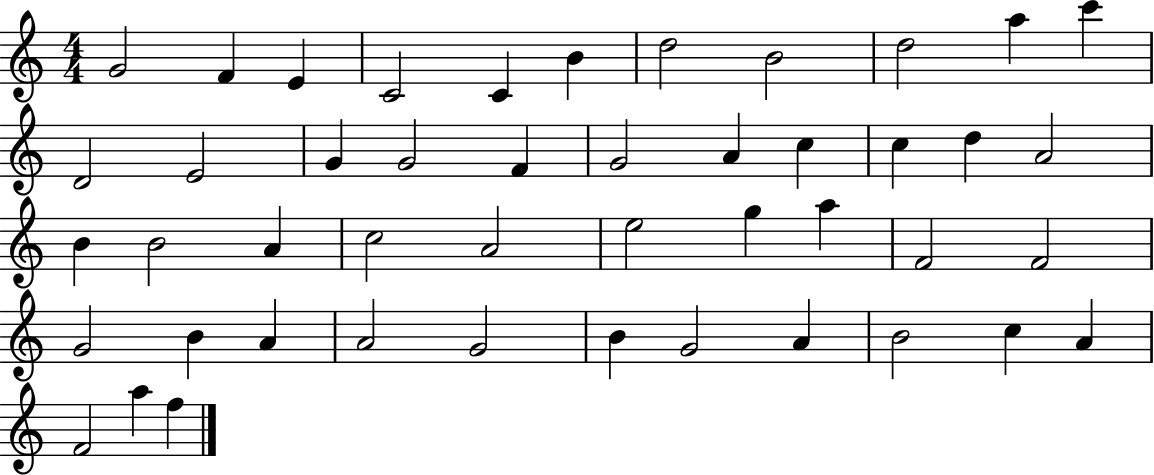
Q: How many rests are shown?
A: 0